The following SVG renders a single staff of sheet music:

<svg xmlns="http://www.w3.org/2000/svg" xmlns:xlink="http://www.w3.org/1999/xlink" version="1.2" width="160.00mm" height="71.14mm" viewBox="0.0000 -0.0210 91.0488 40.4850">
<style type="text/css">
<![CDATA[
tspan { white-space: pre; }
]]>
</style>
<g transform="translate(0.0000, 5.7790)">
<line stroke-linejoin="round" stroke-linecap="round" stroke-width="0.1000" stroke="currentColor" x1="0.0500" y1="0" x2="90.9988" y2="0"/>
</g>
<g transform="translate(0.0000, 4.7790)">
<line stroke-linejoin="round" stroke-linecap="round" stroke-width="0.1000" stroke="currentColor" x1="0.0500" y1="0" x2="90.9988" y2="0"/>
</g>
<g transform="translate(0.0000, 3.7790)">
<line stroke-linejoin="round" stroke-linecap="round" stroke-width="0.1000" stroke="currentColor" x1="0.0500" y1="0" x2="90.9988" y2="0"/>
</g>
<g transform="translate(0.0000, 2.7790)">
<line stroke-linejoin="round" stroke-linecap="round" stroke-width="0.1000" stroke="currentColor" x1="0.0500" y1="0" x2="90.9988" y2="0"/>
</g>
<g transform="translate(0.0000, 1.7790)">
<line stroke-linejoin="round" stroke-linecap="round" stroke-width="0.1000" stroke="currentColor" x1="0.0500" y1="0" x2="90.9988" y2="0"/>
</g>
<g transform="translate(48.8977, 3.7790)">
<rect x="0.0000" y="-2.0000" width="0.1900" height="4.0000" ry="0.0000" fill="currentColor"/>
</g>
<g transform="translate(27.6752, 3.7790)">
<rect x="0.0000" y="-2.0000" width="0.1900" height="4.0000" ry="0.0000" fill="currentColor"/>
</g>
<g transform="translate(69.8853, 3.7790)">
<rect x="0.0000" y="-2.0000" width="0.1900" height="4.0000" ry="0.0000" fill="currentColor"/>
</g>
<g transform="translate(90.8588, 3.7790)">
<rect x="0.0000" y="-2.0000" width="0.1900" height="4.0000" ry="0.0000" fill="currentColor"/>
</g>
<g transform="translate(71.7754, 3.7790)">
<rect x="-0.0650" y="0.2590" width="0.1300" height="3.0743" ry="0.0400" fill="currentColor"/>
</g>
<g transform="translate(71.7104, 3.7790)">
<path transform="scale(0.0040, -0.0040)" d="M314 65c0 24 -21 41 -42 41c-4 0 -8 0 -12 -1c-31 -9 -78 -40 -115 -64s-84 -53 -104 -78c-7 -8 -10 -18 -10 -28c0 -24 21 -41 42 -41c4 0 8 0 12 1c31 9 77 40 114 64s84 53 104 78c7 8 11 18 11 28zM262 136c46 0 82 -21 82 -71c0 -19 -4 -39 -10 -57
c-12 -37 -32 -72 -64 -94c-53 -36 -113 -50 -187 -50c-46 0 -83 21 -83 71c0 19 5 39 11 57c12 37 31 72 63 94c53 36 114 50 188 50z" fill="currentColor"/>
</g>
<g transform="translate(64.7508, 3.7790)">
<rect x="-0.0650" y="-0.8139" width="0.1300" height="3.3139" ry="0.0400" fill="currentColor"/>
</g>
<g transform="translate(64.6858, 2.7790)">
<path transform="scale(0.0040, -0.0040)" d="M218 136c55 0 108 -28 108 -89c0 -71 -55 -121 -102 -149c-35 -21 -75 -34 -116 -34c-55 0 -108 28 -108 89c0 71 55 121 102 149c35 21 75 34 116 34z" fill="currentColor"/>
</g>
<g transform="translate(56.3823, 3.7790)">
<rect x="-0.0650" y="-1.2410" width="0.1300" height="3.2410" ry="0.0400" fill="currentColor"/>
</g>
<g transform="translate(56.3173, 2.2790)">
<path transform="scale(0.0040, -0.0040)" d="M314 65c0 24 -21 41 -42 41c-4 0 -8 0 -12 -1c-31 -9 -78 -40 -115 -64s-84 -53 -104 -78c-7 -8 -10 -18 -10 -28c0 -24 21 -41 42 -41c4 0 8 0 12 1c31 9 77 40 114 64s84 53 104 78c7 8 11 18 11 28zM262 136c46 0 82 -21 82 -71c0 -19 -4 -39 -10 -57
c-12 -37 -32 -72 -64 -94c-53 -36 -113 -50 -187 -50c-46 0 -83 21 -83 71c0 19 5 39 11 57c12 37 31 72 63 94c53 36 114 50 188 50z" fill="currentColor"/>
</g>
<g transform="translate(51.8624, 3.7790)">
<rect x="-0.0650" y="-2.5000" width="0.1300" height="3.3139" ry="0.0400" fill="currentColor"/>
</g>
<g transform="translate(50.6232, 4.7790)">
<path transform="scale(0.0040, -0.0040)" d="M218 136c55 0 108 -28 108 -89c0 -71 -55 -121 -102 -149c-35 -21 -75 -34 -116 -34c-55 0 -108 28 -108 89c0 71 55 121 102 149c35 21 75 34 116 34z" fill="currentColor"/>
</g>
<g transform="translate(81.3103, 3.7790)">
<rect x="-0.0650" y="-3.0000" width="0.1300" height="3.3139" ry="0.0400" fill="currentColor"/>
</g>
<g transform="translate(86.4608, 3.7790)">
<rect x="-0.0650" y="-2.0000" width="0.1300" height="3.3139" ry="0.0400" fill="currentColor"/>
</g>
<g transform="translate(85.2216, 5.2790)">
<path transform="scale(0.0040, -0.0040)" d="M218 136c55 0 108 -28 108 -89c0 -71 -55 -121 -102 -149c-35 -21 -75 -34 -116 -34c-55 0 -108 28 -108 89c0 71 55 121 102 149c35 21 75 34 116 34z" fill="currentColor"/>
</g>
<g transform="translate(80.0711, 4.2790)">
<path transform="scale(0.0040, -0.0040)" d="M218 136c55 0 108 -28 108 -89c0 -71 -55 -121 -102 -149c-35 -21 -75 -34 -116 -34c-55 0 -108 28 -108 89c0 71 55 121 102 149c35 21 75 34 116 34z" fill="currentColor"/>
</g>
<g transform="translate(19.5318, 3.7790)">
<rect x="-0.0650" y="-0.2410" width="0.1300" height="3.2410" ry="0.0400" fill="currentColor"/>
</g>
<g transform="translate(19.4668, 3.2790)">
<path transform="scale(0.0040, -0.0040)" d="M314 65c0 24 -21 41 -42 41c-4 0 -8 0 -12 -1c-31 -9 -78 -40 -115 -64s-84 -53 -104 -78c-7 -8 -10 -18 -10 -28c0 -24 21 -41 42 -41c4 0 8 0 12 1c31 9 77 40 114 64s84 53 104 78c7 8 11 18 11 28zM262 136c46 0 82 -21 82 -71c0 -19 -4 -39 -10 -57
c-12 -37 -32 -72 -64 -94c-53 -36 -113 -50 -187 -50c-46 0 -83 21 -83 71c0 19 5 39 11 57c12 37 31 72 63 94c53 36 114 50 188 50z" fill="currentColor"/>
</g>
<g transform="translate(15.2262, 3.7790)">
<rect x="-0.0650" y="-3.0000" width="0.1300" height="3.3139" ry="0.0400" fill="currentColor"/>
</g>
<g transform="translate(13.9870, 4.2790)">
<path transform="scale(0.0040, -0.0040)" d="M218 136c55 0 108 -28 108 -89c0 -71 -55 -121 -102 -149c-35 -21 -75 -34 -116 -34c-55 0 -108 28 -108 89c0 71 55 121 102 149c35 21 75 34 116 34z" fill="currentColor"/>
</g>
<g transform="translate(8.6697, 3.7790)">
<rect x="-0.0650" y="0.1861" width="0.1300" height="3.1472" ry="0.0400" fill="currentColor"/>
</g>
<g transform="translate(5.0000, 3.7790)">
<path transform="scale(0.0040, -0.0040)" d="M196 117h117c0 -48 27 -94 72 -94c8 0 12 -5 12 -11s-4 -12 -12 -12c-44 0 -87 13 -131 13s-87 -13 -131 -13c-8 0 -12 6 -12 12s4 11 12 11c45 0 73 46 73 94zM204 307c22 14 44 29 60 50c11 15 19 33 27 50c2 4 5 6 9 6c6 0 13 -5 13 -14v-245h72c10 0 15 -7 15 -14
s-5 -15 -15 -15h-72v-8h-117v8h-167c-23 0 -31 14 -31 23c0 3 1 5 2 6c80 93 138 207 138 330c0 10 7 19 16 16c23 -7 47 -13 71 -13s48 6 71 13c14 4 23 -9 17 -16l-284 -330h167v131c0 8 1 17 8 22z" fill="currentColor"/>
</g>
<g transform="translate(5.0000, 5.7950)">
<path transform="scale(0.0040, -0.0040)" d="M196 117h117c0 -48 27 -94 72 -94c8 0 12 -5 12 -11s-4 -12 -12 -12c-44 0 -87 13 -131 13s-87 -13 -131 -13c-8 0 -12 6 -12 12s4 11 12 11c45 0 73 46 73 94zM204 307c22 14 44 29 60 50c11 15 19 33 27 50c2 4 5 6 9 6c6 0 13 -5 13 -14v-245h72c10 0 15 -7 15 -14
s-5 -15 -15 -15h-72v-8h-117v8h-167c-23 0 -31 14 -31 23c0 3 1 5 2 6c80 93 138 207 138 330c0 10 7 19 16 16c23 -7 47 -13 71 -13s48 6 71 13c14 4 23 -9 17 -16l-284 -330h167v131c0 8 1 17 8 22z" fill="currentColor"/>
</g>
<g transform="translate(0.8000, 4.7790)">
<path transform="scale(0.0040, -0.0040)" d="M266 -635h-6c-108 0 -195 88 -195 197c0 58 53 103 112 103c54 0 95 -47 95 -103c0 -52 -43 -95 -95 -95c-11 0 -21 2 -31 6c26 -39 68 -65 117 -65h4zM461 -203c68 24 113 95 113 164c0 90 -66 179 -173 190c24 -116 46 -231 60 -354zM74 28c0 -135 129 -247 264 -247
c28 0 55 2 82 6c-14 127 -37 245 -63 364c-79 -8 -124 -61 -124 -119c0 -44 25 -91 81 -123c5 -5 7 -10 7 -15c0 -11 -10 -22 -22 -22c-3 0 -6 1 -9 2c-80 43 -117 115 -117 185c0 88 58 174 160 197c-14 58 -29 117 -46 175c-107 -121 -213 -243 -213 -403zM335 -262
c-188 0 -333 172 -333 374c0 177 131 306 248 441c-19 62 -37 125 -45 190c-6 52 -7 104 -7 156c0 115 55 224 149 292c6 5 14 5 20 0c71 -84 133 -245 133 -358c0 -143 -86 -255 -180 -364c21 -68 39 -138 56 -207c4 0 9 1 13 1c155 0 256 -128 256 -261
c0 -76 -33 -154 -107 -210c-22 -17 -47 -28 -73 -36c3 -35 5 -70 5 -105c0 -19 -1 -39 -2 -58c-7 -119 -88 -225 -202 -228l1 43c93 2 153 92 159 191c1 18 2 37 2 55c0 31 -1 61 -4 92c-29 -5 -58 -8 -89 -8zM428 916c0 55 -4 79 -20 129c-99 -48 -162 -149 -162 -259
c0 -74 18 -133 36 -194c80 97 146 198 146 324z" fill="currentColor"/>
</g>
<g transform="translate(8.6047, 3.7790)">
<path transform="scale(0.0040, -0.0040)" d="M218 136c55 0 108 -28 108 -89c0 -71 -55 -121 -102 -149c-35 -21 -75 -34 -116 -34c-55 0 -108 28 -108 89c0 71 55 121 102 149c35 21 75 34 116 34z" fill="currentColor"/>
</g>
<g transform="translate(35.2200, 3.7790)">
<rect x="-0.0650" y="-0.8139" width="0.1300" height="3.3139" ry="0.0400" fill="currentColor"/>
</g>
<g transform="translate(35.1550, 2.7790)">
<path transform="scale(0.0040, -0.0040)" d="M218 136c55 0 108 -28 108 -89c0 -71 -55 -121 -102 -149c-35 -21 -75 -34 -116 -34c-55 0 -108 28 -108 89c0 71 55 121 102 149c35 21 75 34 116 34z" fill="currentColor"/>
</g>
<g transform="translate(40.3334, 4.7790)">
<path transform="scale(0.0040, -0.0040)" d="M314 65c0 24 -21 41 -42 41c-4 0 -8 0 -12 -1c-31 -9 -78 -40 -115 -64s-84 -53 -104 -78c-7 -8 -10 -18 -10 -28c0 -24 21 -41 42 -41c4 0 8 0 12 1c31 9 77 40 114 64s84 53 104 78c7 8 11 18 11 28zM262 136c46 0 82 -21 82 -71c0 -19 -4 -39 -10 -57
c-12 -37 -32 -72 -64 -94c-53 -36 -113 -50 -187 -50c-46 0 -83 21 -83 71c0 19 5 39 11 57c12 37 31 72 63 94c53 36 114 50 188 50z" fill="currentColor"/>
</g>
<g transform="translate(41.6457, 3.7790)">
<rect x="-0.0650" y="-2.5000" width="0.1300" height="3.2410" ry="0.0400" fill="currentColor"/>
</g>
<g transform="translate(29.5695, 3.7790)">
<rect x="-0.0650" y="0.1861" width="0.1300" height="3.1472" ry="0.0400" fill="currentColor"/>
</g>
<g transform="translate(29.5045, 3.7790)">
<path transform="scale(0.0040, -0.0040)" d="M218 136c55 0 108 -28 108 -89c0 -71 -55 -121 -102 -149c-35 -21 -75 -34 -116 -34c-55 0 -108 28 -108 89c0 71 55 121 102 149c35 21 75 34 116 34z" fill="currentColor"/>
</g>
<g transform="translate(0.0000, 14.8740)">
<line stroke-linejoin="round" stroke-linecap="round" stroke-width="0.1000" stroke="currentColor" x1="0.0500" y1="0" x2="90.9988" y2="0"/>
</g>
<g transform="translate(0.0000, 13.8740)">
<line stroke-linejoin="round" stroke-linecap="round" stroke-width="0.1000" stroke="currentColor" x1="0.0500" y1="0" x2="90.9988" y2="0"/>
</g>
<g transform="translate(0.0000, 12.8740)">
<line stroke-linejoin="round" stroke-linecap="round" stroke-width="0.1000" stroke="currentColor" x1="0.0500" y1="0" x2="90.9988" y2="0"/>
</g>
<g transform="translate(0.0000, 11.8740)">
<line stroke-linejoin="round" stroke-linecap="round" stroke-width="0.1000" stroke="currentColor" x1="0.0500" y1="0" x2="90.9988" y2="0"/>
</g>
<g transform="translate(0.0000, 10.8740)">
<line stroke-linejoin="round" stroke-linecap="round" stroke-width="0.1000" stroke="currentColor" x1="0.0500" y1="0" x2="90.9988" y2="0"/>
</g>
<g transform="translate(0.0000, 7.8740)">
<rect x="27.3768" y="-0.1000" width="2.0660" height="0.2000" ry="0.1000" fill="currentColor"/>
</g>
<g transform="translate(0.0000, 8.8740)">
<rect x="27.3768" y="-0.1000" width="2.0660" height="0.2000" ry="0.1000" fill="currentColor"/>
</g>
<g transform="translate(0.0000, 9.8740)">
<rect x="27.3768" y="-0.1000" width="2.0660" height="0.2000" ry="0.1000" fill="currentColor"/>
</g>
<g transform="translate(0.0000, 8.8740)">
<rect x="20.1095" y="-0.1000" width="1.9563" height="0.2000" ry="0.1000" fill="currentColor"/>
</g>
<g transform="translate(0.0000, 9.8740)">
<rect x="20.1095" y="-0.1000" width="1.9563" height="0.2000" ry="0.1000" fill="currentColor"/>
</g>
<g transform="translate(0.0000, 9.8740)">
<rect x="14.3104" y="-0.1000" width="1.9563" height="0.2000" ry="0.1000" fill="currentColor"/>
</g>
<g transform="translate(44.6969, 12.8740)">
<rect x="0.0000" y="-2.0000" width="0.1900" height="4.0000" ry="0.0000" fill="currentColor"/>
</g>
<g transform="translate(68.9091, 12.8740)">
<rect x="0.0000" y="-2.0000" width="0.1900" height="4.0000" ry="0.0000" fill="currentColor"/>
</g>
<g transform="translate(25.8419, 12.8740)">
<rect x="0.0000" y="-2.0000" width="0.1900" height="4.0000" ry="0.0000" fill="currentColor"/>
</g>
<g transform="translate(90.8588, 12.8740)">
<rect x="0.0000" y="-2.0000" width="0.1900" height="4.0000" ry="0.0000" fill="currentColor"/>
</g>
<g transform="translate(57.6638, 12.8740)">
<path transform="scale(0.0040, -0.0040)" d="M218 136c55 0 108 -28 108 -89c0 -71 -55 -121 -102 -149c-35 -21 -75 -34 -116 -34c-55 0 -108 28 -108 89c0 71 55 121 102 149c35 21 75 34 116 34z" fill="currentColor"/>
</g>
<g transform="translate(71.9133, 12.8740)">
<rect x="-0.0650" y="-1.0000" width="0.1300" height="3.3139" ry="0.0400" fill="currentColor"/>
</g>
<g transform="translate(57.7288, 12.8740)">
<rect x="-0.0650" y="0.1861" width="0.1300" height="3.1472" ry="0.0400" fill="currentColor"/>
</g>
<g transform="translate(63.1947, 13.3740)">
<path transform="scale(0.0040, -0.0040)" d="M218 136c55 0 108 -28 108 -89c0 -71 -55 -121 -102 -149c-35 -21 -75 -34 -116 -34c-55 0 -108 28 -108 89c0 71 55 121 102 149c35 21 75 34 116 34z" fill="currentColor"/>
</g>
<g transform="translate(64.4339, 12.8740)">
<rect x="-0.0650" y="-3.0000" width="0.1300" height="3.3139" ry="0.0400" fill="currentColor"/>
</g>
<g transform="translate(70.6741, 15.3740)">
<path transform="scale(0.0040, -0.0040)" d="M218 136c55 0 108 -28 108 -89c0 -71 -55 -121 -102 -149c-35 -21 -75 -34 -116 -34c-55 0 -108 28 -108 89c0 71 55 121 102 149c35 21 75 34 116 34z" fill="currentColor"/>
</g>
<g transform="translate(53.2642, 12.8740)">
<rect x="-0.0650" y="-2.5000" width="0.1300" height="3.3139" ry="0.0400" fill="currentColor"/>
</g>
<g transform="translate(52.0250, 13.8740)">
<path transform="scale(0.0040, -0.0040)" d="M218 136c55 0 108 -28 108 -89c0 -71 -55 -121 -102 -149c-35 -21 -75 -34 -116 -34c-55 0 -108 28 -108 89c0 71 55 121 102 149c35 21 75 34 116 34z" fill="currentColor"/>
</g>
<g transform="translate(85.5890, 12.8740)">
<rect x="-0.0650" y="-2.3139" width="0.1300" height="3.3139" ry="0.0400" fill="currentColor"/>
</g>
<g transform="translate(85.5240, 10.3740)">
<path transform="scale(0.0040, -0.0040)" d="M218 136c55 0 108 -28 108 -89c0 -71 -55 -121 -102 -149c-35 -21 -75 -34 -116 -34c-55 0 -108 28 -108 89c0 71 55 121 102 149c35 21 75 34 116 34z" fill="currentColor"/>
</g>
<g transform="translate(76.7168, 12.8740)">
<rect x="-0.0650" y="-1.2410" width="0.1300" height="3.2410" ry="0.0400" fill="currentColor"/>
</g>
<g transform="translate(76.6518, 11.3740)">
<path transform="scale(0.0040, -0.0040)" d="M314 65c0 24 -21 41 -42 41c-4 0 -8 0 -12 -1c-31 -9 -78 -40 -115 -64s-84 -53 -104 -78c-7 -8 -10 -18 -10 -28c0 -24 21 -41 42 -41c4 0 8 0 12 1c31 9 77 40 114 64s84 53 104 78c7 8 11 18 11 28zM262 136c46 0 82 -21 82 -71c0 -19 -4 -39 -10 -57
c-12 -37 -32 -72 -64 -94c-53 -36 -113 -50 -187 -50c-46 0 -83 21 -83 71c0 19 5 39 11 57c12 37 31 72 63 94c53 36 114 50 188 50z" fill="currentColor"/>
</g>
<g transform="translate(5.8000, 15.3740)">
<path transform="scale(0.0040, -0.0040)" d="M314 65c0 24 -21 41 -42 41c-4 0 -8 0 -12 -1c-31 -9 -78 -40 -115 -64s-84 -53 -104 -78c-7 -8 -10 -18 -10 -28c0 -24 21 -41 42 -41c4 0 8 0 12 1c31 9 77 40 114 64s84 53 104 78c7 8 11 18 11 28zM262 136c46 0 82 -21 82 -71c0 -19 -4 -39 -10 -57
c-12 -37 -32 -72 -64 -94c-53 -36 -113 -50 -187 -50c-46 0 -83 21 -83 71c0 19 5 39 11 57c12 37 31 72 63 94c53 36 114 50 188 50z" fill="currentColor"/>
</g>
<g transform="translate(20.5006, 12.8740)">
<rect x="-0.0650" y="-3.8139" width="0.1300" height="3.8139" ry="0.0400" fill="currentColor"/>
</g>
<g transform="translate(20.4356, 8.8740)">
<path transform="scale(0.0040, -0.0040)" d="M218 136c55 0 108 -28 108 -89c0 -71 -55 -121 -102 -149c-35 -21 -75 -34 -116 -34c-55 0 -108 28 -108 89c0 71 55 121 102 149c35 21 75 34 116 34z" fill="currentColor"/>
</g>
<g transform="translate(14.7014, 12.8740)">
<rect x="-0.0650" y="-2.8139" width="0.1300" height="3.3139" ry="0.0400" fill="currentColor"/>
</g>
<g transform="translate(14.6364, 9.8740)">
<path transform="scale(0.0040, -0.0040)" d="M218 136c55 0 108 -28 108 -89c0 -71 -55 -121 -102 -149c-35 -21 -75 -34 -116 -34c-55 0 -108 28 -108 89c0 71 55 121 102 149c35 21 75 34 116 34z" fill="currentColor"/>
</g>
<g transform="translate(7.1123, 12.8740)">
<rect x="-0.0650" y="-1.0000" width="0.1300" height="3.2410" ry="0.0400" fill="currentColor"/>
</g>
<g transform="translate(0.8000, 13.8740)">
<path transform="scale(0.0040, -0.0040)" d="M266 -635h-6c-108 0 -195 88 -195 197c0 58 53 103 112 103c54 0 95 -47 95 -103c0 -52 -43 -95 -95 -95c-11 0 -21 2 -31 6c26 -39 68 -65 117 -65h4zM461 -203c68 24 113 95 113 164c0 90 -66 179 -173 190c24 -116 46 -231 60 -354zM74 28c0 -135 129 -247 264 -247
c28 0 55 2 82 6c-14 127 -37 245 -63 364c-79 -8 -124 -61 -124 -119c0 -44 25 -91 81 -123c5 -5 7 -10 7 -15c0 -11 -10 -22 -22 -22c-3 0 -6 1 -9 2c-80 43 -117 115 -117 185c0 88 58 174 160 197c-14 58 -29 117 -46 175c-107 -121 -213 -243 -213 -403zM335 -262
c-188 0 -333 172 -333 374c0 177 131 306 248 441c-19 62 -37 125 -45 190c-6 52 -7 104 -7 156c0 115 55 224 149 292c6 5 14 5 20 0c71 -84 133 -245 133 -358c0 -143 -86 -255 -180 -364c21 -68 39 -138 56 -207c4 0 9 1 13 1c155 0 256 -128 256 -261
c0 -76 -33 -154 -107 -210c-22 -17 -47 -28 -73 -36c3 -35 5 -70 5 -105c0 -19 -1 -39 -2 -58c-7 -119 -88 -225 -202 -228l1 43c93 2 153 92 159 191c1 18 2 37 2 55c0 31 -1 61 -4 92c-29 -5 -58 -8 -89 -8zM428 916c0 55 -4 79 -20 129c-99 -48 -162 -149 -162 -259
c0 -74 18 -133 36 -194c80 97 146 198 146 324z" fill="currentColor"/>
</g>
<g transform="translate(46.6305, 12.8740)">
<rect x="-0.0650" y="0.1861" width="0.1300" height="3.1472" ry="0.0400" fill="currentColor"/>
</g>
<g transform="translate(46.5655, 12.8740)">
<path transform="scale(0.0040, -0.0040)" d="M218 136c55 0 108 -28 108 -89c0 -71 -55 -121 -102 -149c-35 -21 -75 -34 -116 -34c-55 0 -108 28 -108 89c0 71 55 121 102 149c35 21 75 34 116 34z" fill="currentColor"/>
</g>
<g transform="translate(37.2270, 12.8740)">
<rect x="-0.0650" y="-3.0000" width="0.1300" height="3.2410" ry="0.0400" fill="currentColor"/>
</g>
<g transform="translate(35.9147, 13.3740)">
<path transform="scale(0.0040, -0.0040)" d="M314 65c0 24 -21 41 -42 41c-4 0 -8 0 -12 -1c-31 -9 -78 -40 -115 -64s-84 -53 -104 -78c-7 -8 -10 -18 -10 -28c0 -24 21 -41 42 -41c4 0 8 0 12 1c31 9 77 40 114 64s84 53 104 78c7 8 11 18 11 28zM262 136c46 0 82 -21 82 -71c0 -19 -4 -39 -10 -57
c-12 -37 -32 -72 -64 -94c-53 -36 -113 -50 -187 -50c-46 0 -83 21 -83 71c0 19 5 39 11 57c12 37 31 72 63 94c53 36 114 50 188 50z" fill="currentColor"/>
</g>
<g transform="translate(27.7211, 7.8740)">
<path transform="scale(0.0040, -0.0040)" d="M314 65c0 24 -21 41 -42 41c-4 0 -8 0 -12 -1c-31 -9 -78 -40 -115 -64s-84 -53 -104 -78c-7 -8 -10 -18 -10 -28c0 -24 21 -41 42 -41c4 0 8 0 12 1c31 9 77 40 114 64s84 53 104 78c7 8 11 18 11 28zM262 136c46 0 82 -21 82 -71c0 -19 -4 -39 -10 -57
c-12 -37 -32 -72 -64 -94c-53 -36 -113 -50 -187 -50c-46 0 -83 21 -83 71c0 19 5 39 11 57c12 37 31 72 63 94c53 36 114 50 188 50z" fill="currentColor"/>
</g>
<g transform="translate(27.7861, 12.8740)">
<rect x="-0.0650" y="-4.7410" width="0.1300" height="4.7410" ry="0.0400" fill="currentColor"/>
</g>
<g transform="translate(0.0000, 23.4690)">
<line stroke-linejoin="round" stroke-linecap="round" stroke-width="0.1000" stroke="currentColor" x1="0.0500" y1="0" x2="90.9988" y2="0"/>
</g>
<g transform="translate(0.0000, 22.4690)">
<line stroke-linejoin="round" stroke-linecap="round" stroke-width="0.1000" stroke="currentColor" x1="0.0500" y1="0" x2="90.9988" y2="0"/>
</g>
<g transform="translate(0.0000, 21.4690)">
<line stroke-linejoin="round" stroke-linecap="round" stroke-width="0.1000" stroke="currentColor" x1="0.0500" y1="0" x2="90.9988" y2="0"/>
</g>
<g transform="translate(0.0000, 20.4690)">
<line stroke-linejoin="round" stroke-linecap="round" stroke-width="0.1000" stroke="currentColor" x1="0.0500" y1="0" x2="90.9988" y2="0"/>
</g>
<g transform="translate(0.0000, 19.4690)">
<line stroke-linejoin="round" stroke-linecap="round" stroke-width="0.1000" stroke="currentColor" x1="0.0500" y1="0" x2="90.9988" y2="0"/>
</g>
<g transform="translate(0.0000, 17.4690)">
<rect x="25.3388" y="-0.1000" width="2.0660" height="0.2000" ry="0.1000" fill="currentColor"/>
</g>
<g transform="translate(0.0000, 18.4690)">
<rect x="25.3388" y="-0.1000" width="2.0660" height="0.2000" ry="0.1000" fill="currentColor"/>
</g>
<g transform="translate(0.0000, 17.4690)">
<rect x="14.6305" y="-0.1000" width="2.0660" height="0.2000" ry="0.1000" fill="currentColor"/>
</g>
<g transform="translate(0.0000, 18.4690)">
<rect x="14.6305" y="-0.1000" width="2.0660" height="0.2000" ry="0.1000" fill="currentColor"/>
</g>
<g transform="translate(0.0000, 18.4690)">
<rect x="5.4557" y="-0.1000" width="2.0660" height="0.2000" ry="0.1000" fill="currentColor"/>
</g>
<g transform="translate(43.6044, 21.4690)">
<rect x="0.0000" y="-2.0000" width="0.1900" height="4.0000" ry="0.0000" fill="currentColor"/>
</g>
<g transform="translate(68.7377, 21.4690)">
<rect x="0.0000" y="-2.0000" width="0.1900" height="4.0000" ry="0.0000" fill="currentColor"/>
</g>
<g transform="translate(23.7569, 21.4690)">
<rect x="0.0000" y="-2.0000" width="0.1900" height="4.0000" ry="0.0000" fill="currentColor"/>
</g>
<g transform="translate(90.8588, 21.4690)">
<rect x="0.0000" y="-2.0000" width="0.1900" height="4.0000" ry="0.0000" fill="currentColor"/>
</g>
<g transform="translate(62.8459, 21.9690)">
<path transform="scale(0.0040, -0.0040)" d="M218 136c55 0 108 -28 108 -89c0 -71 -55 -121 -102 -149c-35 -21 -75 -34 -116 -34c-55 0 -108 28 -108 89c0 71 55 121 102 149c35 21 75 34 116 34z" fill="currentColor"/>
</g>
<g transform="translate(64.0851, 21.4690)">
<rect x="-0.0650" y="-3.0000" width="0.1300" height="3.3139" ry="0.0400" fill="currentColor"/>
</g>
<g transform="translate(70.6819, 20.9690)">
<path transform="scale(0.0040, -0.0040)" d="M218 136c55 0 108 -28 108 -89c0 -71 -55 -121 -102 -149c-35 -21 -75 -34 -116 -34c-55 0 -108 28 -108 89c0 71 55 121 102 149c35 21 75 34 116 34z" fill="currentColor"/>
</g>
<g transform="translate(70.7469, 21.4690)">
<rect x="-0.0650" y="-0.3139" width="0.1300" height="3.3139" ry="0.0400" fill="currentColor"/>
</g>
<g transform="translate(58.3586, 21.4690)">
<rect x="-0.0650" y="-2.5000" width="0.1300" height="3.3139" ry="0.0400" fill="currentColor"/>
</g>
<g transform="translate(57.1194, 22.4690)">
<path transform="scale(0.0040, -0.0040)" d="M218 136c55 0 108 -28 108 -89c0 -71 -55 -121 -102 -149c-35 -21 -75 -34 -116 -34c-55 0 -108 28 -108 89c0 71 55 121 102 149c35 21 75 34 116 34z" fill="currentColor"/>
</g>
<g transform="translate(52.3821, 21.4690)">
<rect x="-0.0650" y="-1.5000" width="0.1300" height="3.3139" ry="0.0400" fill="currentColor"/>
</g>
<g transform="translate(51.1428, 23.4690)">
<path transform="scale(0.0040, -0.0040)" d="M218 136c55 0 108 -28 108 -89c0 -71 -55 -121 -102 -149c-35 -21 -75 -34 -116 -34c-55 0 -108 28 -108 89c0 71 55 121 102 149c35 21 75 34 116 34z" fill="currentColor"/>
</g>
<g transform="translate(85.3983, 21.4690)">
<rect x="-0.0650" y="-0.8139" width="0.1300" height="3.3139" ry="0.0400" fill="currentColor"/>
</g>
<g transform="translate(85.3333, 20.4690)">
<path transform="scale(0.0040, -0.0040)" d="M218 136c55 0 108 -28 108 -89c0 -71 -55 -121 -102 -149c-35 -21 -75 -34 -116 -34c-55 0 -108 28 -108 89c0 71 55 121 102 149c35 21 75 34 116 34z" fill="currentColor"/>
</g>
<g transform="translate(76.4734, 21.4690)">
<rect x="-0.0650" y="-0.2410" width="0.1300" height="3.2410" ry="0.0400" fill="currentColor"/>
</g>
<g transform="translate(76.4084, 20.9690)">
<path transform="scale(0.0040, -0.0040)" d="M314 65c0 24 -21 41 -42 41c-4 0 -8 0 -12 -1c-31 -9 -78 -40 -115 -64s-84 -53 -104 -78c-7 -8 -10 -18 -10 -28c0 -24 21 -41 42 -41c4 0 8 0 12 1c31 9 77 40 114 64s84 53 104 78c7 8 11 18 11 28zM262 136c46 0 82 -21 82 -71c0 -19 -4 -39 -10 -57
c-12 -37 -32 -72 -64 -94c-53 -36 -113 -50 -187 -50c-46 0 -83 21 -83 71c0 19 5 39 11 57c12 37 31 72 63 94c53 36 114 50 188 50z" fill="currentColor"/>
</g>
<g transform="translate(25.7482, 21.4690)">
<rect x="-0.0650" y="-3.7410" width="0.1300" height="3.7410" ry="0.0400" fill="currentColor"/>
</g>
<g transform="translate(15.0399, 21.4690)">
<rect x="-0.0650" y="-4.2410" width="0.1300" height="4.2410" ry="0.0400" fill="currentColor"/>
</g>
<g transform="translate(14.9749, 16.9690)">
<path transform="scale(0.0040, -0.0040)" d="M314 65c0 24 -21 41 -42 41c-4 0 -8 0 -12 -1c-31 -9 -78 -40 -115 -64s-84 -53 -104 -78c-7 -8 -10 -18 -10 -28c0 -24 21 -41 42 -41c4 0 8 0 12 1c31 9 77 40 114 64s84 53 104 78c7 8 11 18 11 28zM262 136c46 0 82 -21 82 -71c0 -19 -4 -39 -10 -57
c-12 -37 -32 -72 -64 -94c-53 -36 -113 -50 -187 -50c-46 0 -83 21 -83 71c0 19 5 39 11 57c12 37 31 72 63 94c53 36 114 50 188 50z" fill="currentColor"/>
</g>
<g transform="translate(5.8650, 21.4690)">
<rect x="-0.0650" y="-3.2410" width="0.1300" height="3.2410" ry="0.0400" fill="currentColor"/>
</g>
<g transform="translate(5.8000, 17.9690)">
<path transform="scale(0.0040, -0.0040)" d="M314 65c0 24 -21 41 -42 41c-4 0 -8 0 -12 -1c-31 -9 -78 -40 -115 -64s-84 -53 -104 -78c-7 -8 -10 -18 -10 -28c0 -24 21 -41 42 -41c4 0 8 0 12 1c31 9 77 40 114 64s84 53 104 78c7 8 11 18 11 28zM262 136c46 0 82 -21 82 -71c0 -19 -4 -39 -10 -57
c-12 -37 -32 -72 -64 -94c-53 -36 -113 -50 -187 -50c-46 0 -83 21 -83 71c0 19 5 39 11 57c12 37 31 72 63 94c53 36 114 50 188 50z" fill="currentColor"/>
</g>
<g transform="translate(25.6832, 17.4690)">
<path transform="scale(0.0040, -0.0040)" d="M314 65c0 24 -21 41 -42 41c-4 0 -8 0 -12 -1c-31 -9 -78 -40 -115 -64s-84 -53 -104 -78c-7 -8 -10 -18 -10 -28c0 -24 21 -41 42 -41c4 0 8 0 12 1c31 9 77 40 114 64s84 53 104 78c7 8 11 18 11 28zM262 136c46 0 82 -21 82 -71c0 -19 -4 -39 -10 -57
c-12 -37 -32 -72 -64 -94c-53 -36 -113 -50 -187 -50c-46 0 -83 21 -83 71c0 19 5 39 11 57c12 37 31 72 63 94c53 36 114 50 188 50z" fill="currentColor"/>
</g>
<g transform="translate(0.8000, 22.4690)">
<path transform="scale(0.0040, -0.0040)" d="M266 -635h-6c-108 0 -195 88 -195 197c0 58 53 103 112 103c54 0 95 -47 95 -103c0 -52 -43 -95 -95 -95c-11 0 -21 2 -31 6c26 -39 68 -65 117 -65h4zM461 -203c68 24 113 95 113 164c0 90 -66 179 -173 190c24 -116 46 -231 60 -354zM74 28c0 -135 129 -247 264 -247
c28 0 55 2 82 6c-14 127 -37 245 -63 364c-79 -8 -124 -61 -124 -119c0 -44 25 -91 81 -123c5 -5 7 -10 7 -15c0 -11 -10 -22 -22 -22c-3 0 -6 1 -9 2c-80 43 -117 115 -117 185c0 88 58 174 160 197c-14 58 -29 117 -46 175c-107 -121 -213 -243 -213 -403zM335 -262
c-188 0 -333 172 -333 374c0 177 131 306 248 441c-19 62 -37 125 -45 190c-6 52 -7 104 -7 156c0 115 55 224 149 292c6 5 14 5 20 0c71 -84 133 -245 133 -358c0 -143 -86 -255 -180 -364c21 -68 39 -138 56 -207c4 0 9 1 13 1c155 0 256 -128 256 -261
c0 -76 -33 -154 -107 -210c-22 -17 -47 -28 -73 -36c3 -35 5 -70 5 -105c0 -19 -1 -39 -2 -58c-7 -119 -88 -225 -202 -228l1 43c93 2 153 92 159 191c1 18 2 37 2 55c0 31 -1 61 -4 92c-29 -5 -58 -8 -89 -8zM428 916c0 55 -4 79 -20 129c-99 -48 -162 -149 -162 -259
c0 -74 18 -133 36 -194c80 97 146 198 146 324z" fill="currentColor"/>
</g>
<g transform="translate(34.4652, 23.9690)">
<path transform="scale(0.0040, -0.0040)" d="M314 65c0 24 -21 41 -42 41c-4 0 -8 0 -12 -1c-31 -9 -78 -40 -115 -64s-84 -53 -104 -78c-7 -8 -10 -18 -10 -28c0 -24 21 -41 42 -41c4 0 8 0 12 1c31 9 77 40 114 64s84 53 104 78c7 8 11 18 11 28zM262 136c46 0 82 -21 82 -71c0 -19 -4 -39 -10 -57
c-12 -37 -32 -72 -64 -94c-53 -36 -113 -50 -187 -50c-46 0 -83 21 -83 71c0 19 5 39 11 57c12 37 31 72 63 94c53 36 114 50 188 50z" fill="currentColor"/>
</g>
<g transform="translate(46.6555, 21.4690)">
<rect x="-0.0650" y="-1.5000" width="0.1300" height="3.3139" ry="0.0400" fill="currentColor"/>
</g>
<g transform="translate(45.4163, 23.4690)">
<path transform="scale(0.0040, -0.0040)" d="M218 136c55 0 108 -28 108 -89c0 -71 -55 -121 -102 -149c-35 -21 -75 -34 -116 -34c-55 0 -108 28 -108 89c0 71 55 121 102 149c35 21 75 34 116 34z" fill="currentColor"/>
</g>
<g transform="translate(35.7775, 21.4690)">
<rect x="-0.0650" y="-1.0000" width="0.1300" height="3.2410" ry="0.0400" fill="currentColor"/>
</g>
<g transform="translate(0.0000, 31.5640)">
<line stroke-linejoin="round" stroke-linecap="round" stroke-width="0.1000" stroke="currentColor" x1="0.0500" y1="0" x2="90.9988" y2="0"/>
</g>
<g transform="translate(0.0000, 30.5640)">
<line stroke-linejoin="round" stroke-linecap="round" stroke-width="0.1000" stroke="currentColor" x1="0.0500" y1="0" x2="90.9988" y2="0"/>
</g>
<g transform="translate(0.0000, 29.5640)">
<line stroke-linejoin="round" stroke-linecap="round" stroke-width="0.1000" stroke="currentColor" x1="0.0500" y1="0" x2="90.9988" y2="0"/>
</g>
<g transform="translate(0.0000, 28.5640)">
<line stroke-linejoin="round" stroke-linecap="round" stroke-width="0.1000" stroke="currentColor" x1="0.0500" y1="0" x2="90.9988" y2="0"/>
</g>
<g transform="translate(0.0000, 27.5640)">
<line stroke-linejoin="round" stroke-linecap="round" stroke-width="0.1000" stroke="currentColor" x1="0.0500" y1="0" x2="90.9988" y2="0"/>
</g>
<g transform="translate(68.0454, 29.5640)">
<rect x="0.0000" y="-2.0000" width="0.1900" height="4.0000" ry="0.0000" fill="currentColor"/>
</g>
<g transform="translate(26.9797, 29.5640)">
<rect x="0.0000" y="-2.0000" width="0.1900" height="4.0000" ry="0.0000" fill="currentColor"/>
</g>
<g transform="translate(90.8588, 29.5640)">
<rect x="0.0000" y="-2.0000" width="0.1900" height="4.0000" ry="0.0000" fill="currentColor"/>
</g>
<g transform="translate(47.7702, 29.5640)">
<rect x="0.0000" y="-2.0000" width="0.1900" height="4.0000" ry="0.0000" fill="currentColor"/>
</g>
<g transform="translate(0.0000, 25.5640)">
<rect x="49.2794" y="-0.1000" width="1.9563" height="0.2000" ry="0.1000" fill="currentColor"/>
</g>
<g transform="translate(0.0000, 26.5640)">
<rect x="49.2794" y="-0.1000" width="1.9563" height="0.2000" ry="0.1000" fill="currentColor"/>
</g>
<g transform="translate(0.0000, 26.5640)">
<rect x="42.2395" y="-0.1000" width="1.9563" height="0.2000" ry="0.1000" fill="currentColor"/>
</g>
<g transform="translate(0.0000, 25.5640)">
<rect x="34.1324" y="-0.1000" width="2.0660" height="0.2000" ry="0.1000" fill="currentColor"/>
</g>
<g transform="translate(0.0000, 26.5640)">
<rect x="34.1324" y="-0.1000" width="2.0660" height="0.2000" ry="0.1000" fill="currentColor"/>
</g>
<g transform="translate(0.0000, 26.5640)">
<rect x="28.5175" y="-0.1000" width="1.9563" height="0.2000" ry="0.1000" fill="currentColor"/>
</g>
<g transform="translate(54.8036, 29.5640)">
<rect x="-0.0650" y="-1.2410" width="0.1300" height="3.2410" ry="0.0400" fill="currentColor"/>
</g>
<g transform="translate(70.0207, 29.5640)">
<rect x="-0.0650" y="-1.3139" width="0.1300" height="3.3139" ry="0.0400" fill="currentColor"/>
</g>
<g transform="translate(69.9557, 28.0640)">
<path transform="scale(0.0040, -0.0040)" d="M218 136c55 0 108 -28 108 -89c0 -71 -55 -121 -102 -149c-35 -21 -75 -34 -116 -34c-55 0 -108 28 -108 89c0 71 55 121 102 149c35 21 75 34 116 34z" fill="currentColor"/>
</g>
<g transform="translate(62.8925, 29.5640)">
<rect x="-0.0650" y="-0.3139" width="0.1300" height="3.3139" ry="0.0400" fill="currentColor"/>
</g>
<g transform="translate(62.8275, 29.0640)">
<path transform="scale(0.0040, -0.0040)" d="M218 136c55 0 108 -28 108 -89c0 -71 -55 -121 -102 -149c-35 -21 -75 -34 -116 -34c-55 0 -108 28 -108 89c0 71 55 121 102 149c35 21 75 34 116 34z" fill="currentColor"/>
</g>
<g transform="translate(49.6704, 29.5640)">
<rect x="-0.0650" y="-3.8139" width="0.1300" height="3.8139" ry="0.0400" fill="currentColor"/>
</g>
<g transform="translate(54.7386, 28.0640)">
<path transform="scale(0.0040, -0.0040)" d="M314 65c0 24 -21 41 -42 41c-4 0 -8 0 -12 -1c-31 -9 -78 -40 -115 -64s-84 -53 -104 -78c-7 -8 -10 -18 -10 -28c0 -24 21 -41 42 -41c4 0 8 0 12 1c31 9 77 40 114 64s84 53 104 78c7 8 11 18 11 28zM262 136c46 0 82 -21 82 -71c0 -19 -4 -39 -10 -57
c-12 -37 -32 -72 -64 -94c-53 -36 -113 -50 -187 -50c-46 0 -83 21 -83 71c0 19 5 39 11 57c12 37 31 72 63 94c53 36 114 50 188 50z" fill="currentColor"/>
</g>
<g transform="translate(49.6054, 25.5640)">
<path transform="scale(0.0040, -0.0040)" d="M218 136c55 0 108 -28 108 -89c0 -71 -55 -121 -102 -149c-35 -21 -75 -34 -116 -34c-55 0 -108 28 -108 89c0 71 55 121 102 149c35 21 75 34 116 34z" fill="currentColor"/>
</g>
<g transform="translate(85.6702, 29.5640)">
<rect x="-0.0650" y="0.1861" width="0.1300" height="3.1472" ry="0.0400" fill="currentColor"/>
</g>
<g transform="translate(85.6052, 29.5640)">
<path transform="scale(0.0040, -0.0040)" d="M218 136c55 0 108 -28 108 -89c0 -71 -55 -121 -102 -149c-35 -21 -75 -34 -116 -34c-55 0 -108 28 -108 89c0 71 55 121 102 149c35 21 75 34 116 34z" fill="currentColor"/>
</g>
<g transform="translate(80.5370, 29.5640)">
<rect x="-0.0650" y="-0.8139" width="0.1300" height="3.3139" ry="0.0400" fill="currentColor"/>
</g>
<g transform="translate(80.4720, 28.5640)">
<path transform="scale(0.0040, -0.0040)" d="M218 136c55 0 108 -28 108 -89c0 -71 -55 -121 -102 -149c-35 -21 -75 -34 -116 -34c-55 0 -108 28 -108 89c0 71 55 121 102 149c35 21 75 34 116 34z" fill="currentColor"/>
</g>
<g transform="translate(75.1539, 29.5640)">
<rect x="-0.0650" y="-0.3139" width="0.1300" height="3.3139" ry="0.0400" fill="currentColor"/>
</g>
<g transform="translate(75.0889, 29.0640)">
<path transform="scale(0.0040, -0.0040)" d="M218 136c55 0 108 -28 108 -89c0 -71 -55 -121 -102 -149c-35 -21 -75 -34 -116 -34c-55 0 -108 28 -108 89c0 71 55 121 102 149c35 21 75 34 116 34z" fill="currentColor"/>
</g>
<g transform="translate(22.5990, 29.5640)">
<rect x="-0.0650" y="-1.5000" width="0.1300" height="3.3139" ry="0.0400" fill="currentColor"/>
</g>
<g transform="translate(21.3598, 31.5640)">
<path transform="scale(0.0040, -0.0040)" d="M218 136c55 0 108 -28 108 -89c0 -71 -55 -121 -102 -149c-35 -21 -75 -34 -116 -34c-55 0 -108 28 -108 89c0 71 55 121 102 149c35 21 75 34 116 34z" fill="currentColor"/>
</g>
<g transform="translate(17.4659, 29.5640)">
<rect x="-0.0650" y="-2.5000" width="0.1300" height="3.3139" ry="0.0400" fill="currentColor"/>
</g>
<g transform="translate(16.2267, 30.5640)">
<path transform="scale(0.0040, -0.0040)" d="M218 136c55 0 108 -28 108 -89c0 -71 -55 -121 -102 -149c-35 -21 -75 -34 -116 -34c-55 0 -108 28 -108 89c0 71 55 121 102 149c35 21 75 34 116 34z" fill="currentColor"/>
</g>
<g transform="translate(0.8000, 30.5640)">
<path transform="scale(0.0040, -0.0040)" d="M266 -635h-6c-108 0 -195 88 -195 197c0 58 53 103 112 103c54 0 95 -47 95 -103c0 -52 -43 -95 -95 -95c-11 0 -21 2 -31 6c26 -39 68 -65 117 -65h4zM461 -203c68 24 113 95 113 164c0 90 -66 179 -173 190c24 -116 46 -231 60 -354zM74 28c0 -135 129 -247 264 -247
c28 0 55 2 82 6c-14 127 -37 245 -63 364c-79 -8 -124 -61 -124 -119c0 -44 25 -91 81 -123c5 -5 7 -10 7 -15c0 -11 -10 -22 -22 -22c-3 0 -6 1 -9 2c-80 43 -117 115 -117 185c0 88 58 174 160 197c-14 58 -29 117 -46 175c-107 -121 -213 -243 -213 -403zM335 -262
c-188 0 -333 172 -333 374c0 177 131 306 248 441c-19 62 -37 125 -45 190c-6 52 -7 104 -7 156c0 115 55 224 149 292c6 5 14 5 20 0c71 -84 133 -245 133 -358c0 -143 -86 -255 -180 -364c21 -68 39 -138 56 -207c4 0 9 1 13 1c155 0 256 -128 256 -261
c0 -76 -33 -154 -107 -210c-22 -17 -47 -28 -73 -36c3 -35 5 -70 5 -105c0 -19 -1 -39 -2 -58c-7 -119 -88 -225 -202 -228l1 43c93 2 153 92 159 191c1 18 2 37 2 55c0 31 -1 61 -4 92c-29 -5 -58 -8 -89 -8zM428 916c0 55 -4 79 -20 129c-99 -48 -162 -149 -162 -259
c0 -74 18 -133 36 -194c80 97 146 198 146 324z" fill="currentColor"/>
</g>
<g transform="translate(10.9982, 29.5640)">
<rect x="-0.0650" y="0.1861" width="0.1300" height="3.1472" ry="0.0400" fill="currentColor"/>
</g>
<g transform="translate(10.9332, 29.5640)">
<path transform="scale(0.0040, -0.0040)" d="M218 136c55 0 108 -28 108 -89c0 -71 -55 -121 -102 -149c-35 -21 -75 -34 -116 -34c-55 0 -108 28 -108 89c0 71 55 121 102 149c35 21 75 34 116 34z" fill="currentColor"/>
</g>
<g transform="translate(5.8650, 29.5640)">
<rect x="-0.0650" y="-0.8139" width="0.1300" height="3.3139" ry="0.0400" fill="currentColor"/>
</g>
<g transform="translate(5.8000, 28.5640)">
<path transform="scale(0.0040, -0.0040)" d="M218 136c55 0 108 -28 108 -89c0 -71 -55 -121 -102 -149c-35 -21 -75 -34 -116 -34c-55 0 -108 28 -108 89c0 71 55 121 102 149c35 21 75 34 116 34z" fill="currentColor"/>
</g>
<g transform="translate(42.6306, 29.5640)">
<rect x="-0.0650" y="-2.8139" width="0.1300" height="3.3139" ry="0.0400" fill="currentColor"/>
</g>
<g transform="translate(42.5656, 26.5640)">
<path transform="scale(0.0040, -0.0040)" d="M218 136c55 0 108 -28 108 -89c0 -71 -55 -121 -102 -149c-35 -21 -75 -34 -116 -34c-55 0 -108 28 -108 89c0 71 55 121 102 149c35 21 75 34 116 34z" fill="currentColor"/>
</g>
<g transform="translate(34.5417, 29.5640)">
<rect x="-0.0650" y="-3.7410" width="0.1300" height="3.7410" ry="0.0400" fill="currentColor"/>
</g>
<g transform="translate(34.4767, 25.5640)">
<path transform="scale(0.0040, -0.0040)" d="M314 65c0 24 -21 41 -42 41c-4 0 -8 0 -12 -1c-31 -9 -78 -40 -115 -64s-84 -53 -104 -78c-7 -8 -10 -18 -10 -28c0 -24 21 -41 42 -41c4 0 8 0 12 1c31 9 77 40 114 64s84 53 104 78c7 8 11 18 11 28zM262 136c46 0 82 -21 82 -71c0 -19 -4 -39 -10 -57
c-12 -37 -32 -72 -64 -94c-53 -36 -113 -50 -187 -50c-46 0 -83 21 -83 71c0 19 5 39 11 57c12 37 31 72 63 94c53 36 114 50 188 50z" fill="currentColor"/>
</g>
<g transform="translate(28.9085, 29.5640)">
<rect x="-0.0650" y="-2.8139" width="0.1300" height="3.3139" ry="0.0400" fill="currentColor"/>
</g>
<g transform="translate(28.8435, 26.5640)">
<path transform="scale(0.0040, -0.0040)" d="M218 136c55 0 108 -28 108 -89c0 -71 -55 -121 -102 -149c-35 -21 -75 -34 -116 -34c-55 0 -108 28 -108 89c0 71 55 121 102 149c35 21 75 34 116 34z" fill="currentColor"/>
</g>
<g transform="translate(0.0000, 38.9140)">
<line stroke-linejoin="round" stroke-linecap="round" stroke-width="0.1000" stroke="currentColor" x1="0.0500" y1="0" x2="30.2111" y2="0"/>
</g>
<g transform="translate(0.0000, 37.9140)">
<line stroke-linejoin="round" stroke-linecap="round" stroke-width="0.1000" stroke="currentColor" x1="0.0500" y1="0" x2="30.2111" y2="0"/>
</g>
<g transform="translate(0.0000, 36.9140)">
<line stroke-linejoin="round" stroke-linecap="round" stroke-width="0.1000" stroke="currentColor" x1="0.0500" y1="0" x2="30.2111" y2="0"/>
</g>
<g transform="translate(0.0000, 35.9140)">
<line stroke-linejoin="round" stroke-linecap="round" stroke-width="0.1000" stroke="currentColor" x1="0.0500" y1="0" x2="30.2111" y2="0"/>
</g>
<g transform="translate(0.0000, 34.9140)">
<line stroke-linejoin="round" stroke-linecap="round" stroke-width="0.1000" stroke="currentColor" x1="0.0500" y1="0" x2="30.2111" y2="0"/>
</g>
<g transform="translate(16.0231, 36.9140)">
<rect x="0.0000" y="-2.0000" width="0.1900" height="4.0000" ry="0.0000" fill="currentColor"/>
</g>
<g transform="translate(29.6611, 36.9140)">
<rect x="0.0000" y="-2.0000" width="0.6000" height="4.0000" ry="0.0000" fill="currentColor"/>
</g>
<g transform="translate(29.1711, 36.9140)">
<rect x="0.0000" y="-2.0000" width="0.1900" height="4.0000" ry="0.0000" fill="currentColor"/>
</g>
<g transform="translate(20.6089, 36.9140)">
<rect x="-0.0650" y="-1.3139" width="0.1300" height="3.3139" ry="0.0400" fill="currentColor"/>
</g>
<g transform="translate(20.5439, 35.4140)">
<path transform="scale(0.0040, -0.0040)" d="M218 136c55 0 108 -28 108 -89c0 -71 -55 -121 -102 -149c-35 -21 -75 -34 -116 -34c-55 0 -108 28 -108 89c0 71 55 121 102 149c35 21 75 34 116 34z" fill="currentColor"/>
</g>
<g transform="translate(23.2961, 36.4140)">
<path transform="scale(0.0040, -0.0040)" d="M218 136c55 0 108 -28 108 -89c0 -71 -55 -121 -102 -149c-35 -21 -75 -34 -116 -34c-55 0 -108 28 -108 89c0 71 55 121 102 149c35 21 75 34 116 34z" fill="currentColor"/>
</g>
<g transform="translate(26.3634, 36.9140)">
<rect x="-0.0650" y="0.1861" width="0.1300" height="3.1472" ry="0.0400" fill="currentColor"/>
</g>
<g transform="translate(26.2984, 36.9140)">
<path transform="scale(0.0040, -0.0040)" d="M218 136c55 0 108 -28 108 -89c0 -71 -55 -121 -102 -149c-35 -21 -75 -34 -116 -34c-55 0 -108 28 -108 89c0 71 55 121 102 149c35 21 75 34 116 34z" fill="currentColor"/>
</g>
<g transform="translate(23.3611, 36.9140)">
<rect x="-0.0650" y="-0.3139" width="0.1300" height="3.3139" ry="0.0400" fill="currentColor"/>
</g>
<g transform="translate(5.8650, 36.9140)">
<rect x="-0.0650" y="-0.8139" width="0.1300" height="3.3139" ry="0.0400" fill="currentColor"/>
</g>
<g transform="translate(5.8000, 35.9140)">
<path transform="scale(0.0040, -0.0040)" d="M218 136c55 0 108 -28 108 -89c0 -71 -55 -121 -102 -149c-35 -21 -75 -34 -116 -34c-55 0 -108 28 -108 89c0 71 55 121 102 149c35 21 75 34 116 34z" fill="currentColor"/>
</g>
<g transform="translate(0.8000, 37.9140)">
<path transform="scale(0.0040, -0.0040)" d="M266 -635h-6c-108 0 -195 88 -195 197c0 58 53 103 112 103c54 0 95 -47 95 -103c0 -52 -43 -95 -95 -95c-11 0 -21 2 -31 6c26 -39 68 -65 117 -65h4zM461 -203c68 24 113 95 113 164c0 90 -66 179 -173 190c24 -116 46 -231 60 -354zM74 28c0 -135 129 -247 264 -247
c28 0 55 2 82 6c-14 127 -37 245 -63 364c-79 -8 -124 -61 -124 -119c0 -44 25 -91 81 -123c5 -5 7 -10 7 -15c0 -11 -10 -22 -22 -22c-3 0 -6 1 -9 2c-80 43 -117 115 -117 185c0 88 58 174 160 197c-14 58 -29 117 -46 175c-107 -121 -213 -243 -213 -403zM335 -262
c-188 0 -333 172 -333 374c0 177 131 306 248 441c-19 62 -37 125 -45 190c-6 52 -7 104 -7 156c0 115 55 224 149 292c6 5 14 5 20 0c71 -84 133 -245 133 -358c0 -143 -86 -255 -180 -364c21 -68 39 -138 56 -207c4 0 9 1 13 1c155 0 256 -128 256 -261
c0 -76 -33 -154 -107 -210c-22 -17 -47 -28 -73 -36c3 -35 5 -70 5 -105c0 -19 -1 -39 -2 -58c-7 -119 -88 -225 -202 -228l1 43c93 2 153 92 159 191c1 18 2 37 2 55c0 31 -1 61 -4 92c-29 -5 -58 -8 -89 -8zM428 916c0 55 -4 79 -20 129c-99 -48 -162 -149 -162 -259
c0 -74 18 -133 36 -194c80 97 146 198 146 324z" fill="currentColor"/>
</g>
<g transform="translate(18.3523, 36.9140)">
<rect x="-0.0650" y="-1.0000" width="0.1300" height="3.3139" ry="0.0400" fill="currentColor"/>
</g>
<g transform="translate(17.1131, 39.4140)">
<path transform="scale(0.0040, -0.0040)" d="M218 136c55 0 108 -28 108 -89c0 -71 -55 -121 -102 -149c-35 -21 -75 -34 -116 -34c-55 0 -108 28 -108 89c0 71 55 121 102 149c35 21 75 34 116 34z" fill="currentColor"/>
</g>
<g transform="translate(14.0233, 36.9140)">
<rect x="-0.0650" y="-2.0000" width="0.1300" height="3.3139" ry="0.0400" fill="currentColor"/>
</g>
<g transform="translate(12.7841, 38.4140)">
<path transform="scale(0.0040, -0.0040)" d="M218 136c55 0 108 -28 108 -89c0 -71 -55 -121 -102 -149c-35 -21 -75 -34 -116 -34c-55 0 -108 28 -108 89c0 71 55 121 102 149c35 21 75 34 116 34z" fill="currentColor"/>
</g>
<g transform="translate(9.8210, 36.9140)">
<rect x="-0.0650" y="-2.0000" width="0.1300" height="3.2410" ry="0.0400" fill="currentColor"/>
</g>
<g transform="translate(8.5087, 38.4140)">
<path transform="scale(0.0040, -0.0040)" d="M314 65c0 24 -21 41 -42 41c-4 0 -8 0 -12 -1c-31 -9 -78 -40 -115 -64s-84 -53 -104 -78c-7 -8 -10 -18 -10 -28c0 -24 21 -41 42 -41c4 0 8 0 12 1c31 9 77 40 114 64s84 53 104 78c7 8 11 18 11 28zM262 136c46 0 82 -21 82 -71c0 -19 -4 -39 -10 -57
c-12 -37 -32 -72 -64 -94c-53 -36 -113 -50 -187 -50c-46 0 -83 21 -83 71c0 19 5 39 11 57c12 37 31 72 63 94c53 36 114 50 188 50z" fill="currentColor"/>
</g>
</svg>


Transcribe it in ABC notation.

X:1
T:
M:4/4
L:1/8
K:C
B2 A2 c4 | B2 d2 G4 | G2 e4 d2 | B4 A2 F2 |
D4 a2 c'2 | e'4 A4 | B2 G2 B2 A2 | D2 e4 g2 |
b4 d'4 | c'4 D4 | E2 E2 G2 A2 | c2 c4 d2 |
d2 B2 G2 E2 | a2 c'4 a2 | c'2 e4 c2 | e2 c2 d2 B2 |
d2 F4 F2 | D2 e2 c2 B2 |]